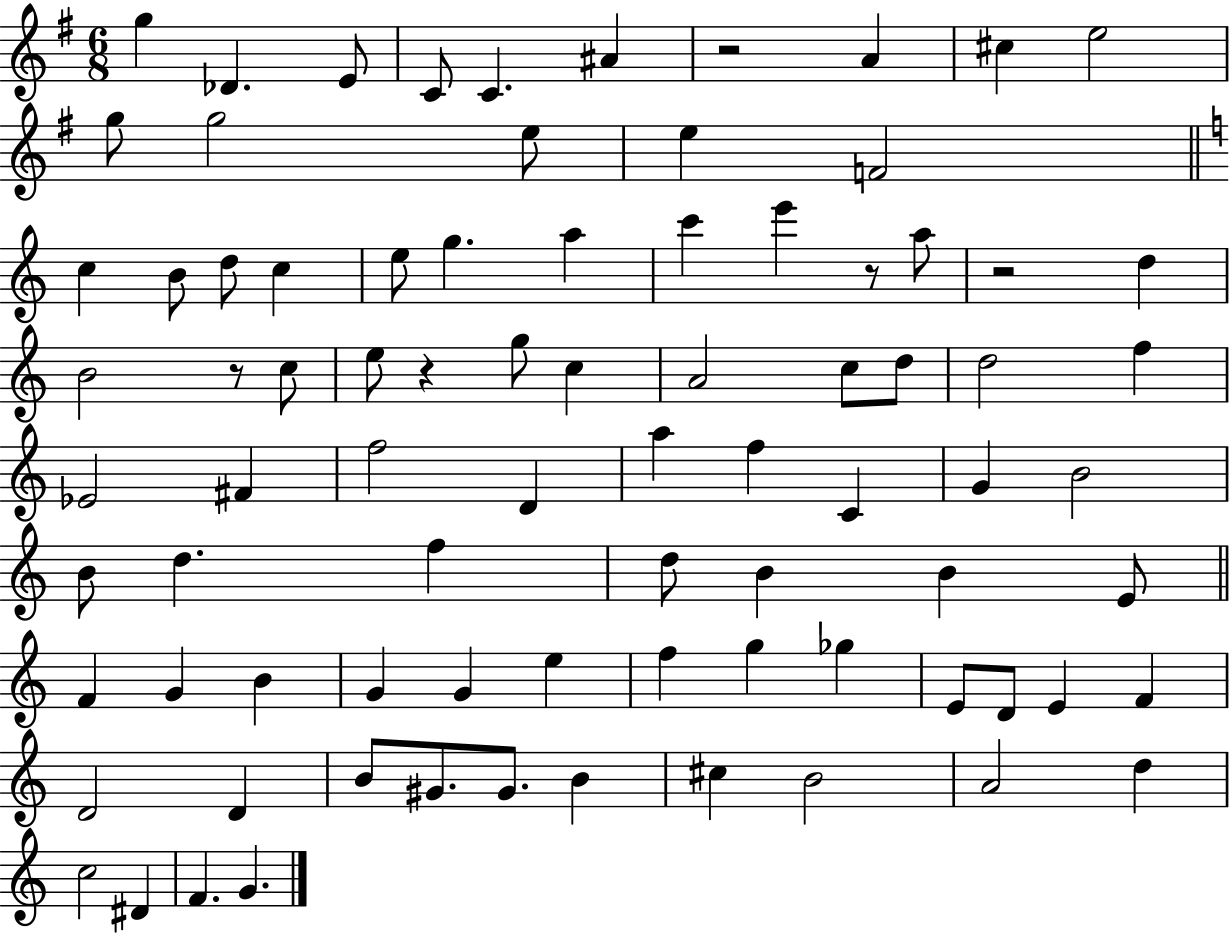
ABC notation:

X:1
T:
M:6/8
L:1/8
K:G
g2 _D3 E | C C3 ^A2 | z4 A2 | ^c2 e4 |
g g4 e | e2 =F4 ||
K:C
c2 B d c2 | e g3 a2 | c'2 e'2 z a | z4 d2 |
B4 z c | e z2 g c2 | A4 c d | d4 f2 |
_E4 ^F2 | f4 D2 | a2 f2 C2 | G2 B4 |
B d3 f2 | d B2 B2 E ||
K:C
F2 G2 B2 | G2 G2 e2 | f2 g2 _g2 | E D E2 F2 |
D4 D2 | B ^G3/2 ^G3/2 B2 | ^c2 B4 | A4 d2 |
c4 ^D2 | F3 G3 |]